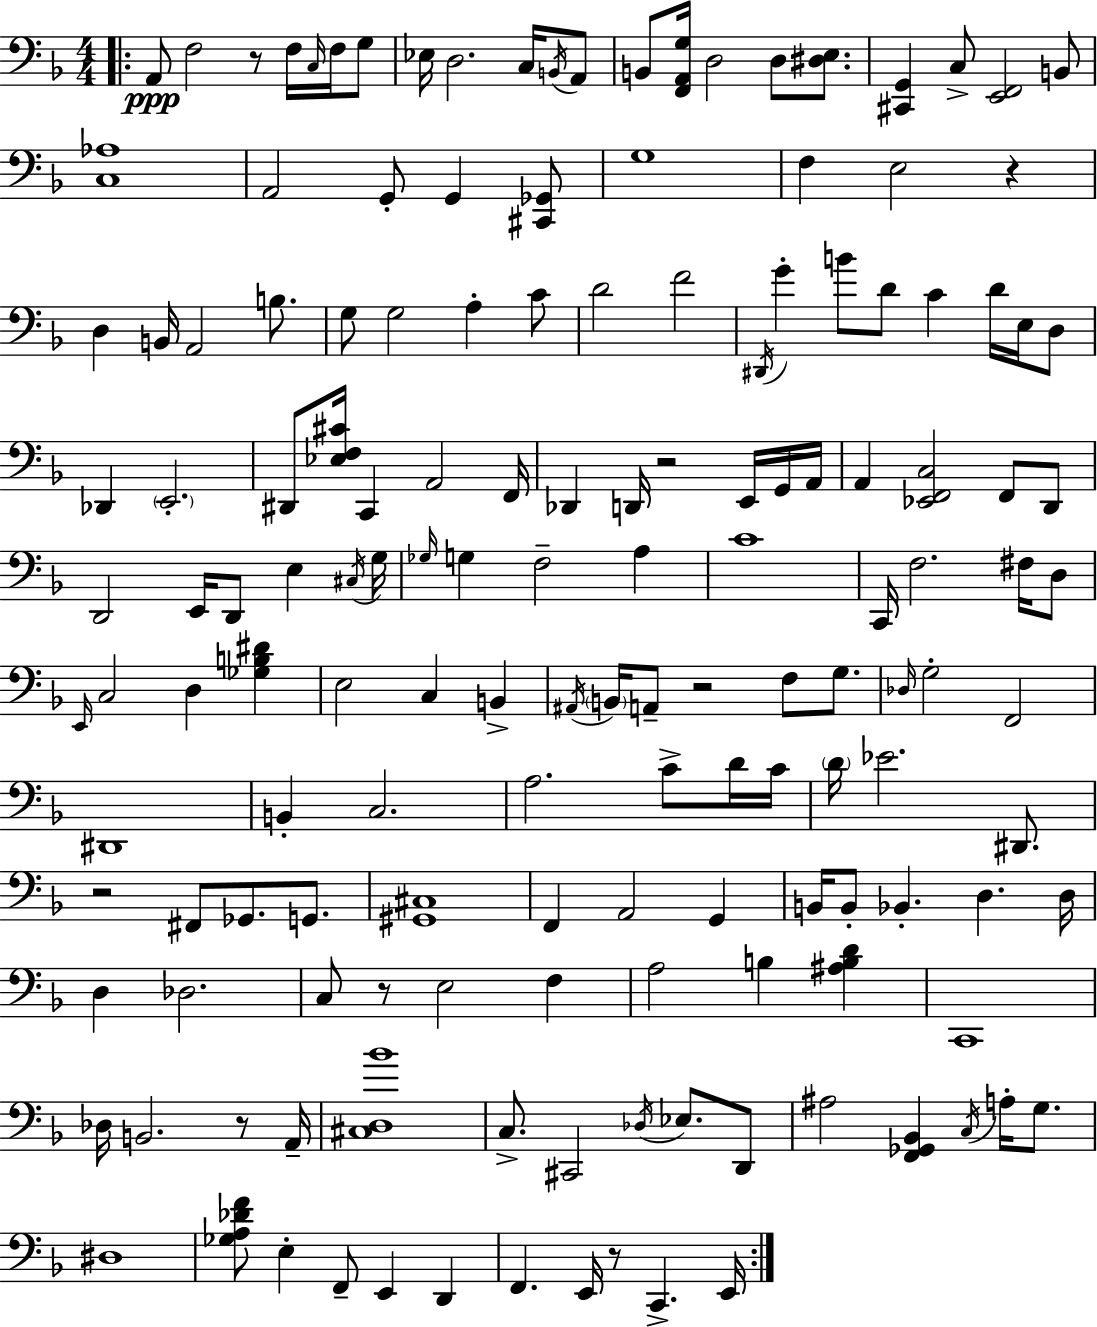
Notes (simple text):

A2/e F3/h R/e F3/s {C3/s} F3/s G3/e Eb3/s D3/h. C3/s {B2/s} A2/e B2/e [F2,A2,G3]/s D3/h D3/e [D#3,E3]/e. [C#2,G2]/q C3/e [E2,F2]/h B2/e [C3,Ab3]/w A2/h G2/e G2/q [C#2,Gb2]/e G3/w F3/q E3/h R/q D3/q B2/s A2/h B3/e. G3/e G3/h A3/q C4/e D4/h F4/h {D#2/s} G4/q B4/e D4/e C4/q D4/s E3/s D3/e Db2/q E2/h. D#2/e [Eb3,F3,C#4]/s C2/q A2/h F2/s Db2/q D2/s R/h E2/s G2/s A2/s A2/q [Eb2,F2,C3]/h F2/e D2/e D2/h E2/s D2/e E3/q {C#3/s} G3/s {Gb3/s} G3/q F3/h A3/q C4/w C2/s F3/h. F#3/s D3/e {E2/s} C3/h D3/q [Gb3,B3,D#4]/q E3/h C3/q B2/q {A#2/s} B2/s A2/e R/h F3/e G3/e. {Db3/s} G3/h F2/h D#2/w B2/q C3/h. A3/h. C4/e D4/s C4/s D4/s Eb4/h. D#2/e. R/h F#2/e Gb2/e. G2/e. [G#2,C#3]/w F2/q A2/h G2/q B2/s B2/e Bb2/q. D3/q. D3/s D3/q Db3/h. C3/e R/e E3/h F3/q A3/h B3/q [A#3,B3,D4]/q C2/w Db3/s B2/h. R/e A2/s [C#3,D3,Bb4]/w C3/e. C#2/h {Db3/s} Eb3/e. D2/e A#3/h [F2,Gb2,Bb2]/q {C3/s} A3/s G3/e. D#3/w [Gb3,A3,Db4,F4]/e E3/q F2/e E2/q D2/q F2/q. E2/s R/e C2/q. E2/s